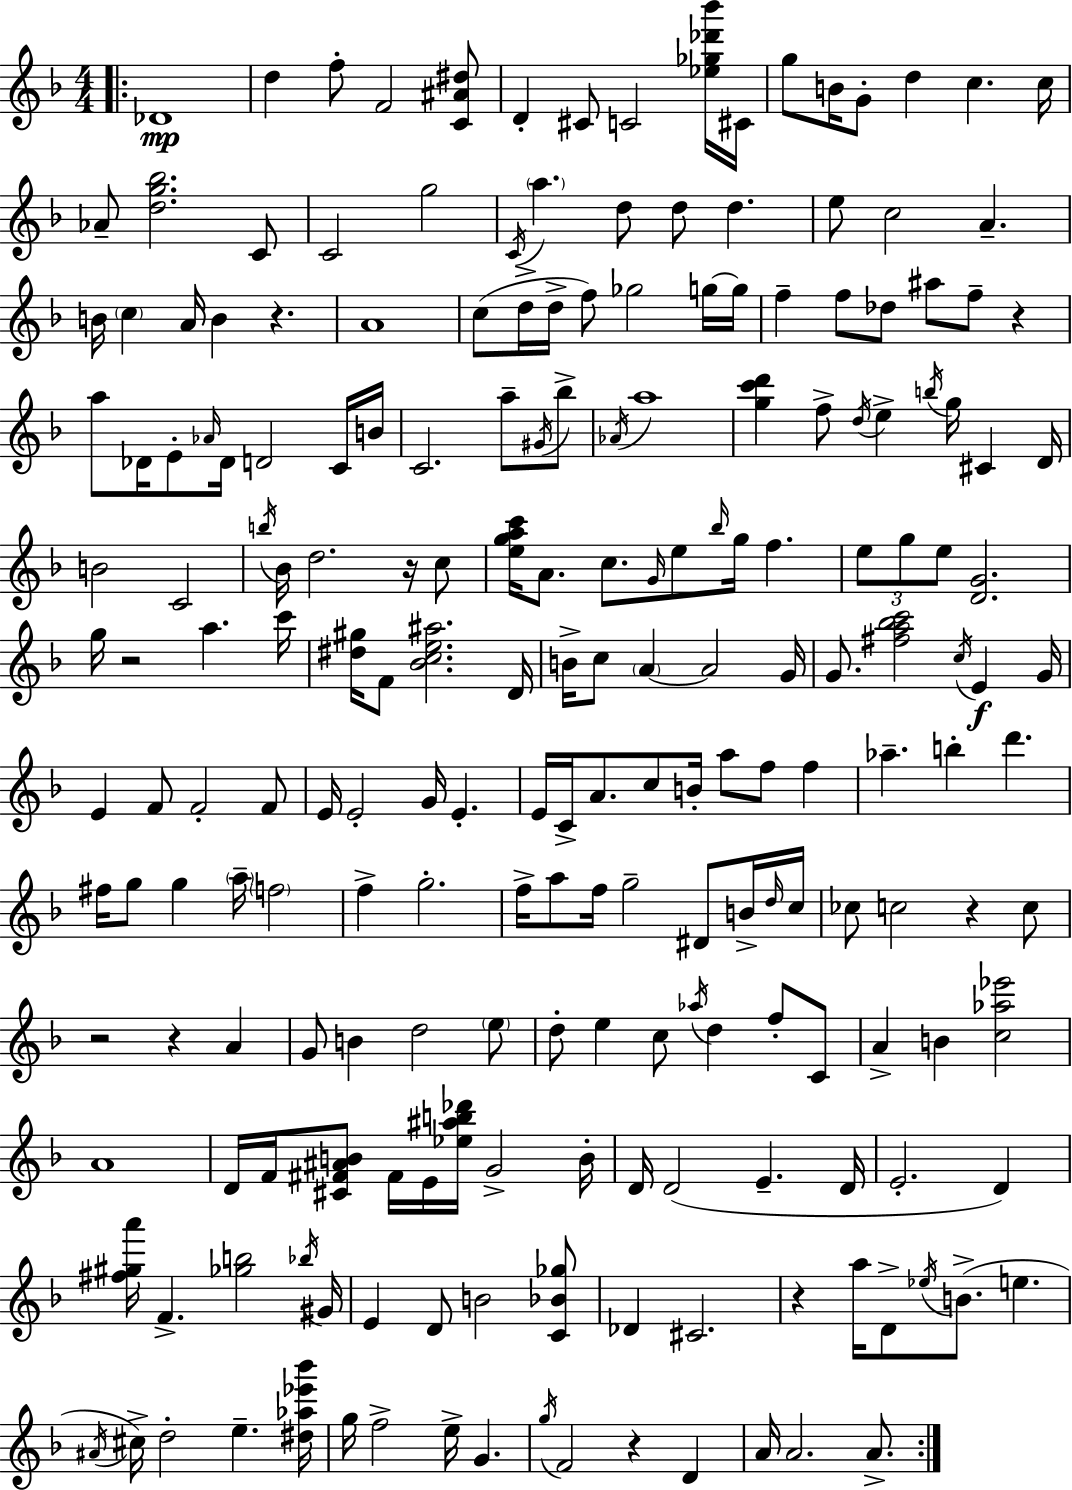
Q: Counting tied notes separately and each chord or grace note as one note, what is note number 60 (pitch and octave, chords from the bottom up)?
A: A5